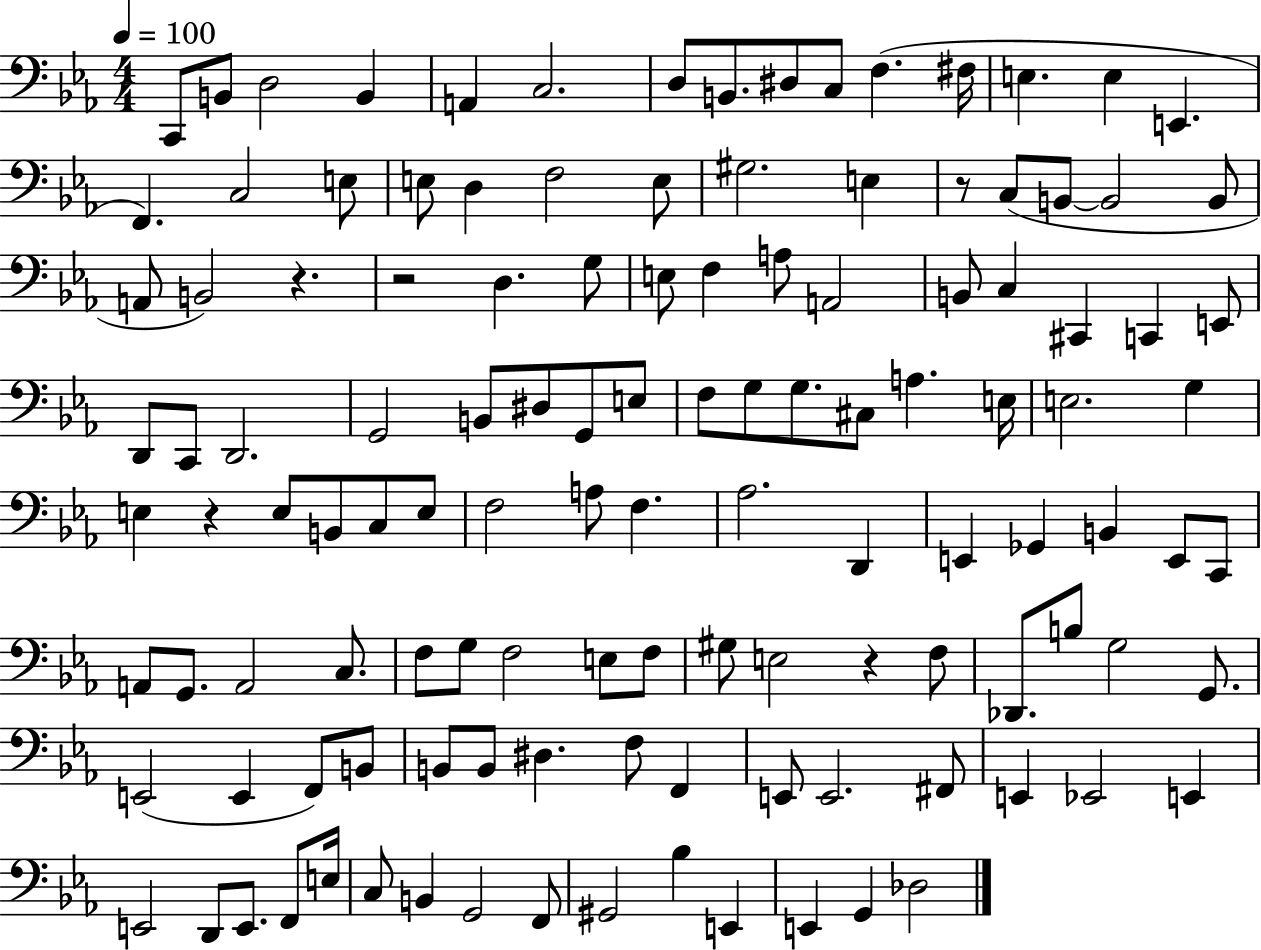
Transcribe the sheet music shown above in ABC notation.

X:1
T:
M:4/4
L:1/8
Q:1/4=100
K:Eb clef=bass
C,, =B,, D,4 =B,,2 | =A,,2 C,6 | D, =B,,3/2 ^D, C, (F,3 ^F,/2 | =E,3 =E,2 =E,,3 |
F,,3) C,4 =E, | =E, D,2 F,4 =E, | ^G,6 =E,2 | z (C, =B,,- =B,,4 =B,, |
=A,, =B,,4) z3 | z4 D,3 G, | =E, F,2 =A, =A,,4 | =B,, C,2 ^C,,2 =C,,2 =E,, |
D,, C,, D,,6 | G,,4 =B,, ^D, G,, =E, | F, G, G,3/2 ^C, =A,3 =E,/2 | =E,6 G,2 |
=E,2 z2 =E, =B,, C, =E, | F,4 =A, F,3 | A,6 D,,2 | =E,,2 _G,,2 =B,,2 =E,, C,, |
=A,, G,,3/2 =A,,4 C,3/2 | F, G, F,4 =E, F, | ^G, =E,4 z2 F, | _D,,3/2 =B, G,4 G,,3/2 |
(=E,,4 =E,,2 F,,) =B,, | =B,, =B,, ^D,3 F, F,,2 | =E,, =E,,6 ^F,, | =E,,2 _E,,4 =E,,2 |
=E,,4 D,, =E,,3/2 F,, =E,/2 | C, =B,,2 G,,4 F,, | ^G,,4 B,2 =E,,2 | =E,,2 G,,2 _D,4 |]